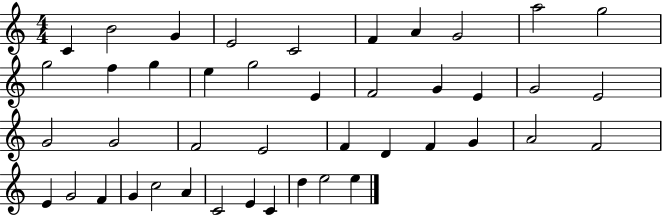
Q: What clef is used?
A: treble